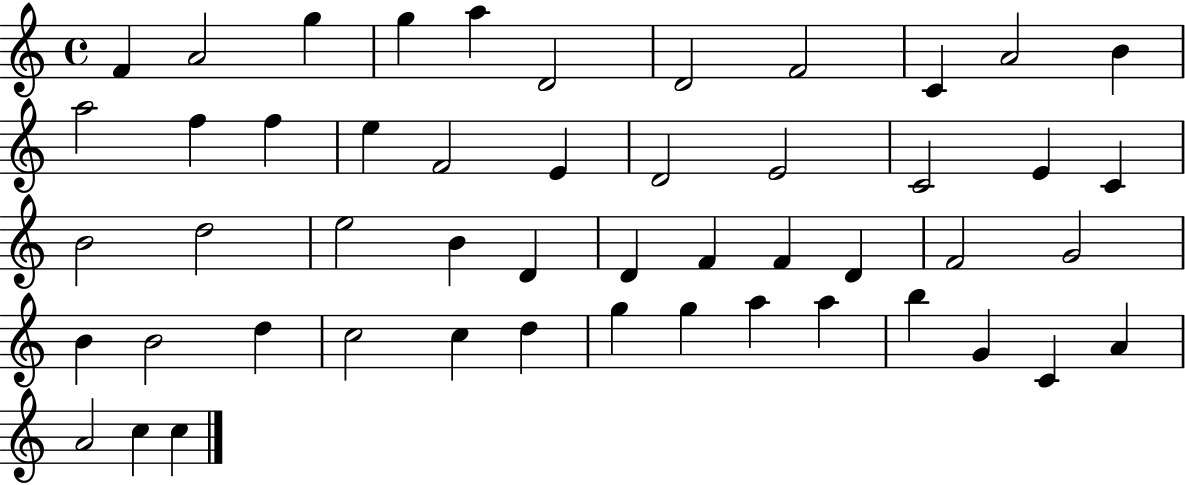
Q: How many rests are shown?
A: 0